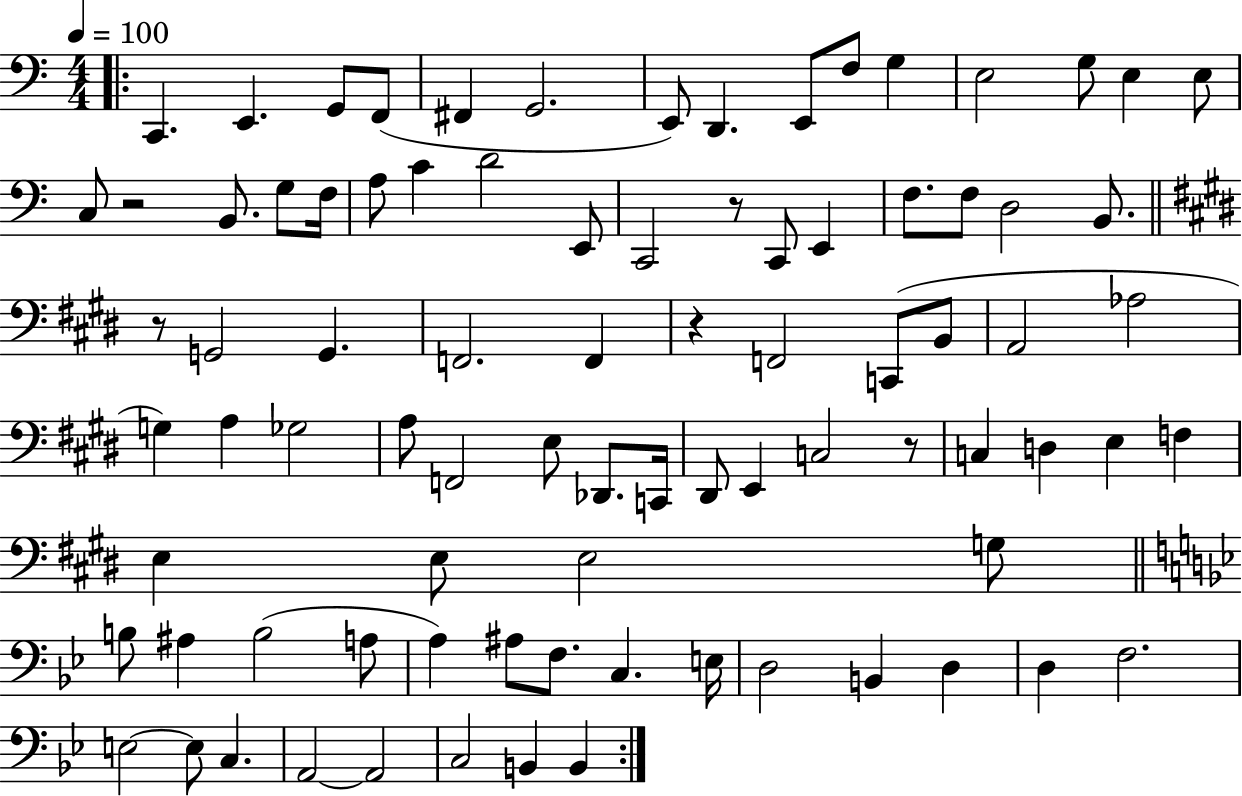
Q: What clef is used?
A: bass